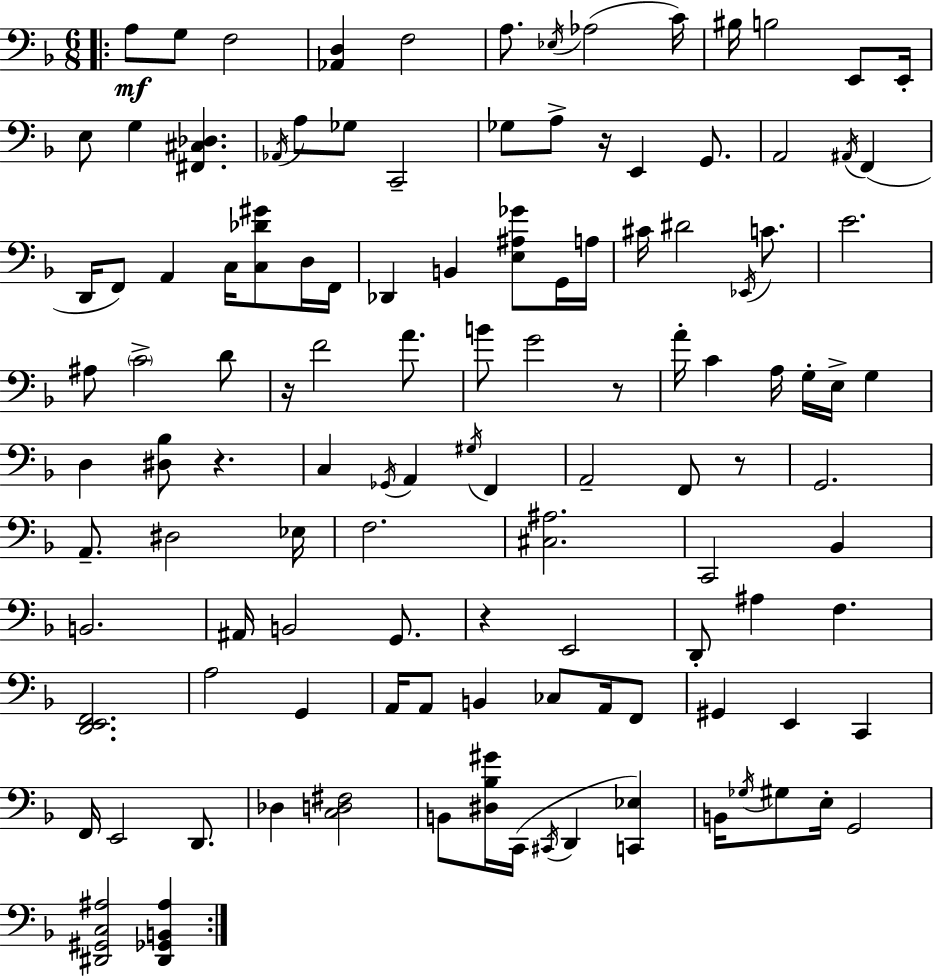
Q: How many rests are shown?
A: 6